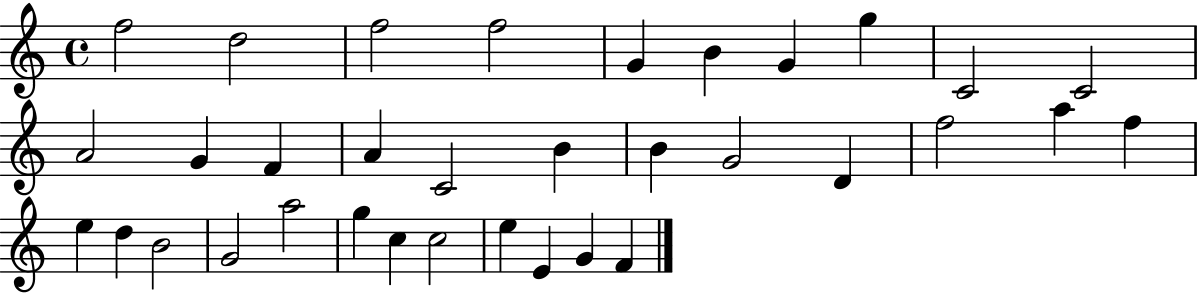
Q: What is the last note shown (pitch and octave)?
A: F4